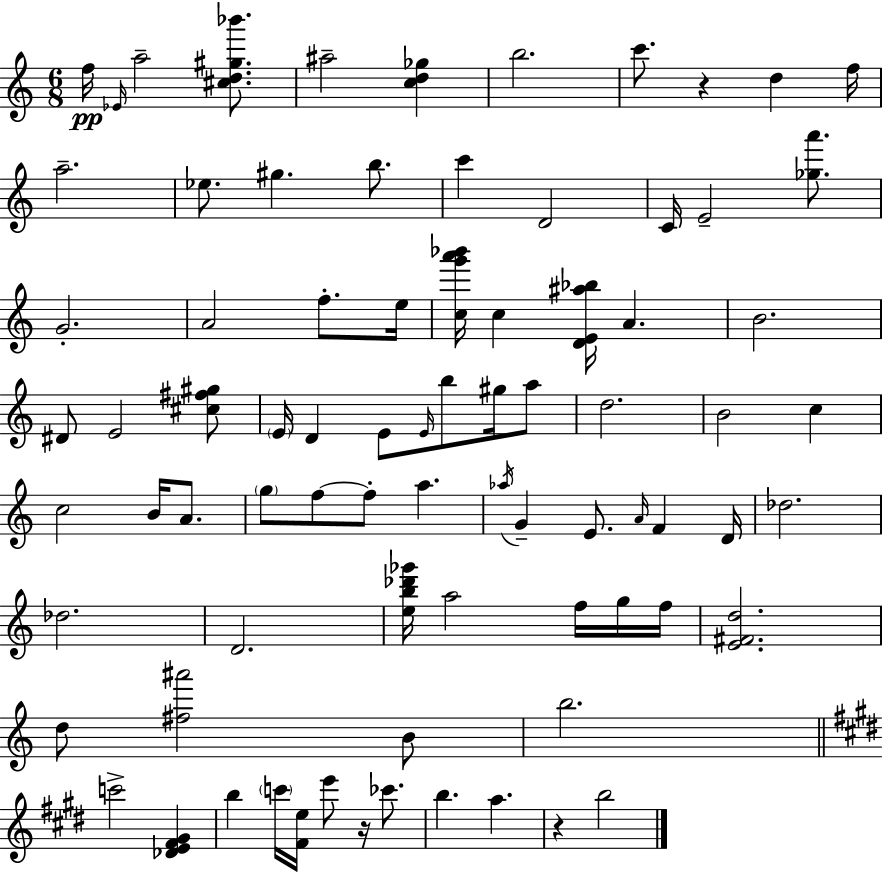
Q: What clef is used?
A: treble